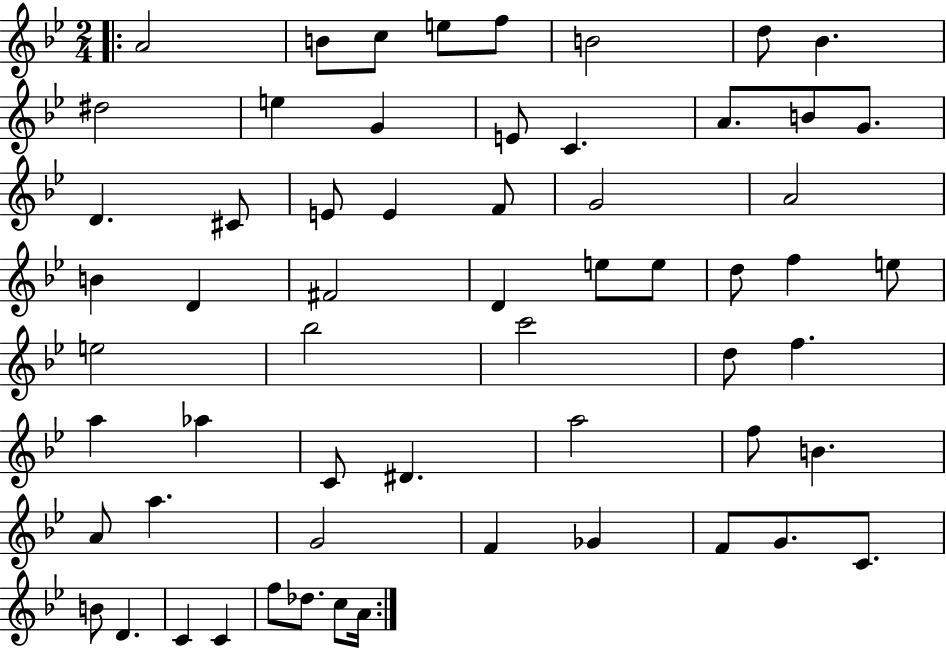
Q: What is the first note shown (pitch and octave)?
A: A4